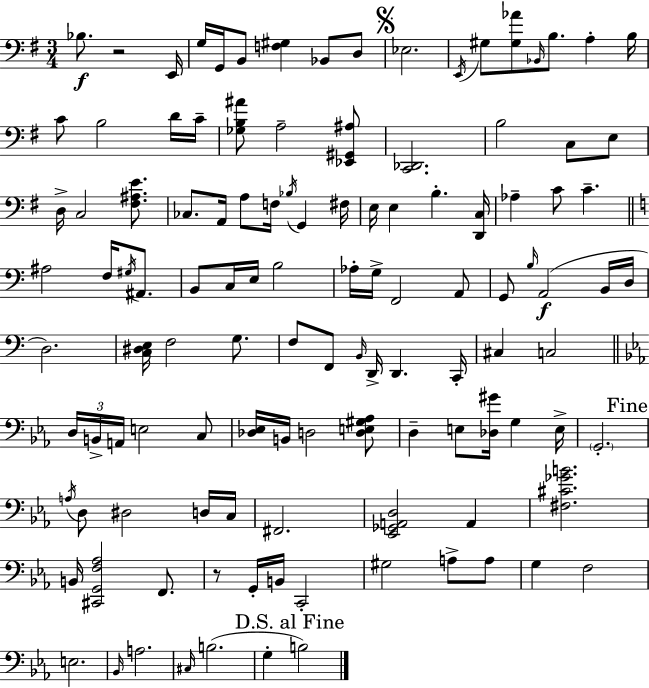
Bb3/e. R/h E2/s G3/s G2/s B2/e [F3,G#3]/q Bb2/e D3/e Eb3/h. {E2/s} G#3/e [G#3,Ab4]/e {Bb2/s} B3/e. A3/q B3/s C4/e B3/h D4/s C4/s [Gb3,B3,A#4]/e A3/h [Eb2,G#2,A#3]/e [C2,Db2]/h. B3/h C3/e E3/e D3/s C3/h [F#3,A#3,E4]/e. Cb3/e. A2/s A3/e F3/s {Bb3/s} G2/q F#3/s E3/s E3/q B3/q. [D2,C3]/s Ab3/q C4/e C4/q. A#3/h F3/s {G#3/s} A#2/e. B2/e C3/s E3/s B3/h Ab3/s G3/s F2/h A2/e G2/e {B3/s} A2/h B2/s D3/s D3/h. [C3,D#3,E3]/s F3/h G3/e. F3/e F2/e {B2/s} D2/s D2/q. C2/s C#3/q C3/h 3(D3/s B2/s A2/s) E3/h C3/e [Db3,Eb3]/s B2/s D3/h [D3,E3,G#3,Ab3]/e D3/q E3/e [Db3,G#4]/s G3/q E3/s G2/h. {A3/s} D3/e D#3/h D3/s C3/s F#2/h. [Eb2,Gb2,A2,D3]/h A2/q [F#3,C#4,Gb4,B4]/h. B2/s [C#2,G2,F3,Ab3]/h F2/e. R/e G2/s B2/s C2/h G#3/h A3/e A3/e G3/q F3/h E3/h. {Bb2/s} A3/h. {C#3/s} B3/h. G3/q B3/h